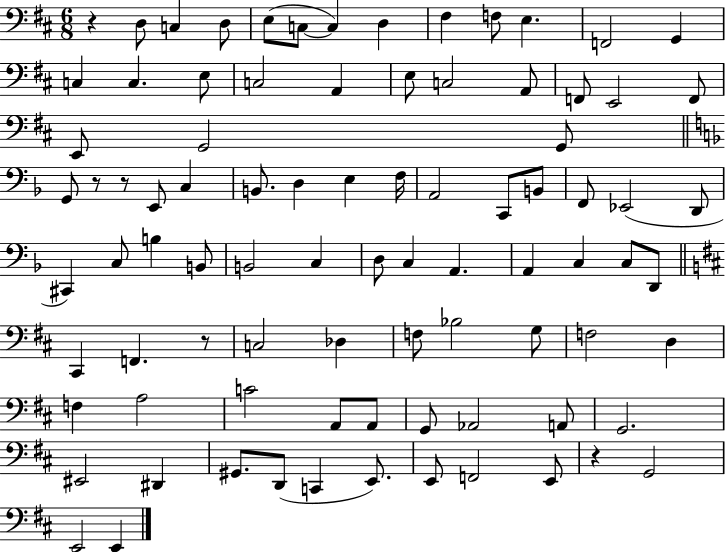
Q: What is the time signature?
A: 6/8